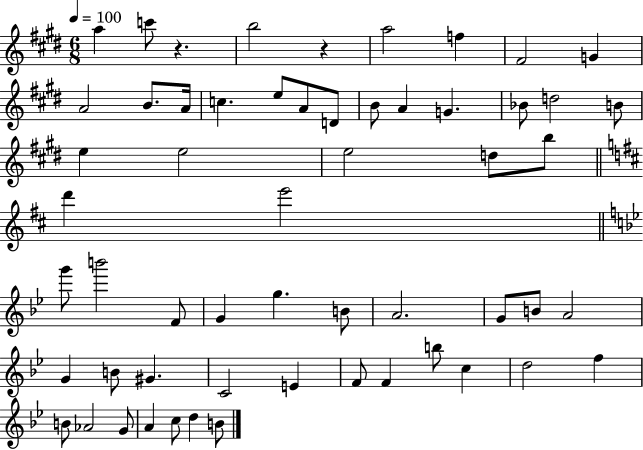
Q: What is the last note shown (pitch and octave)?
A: B4